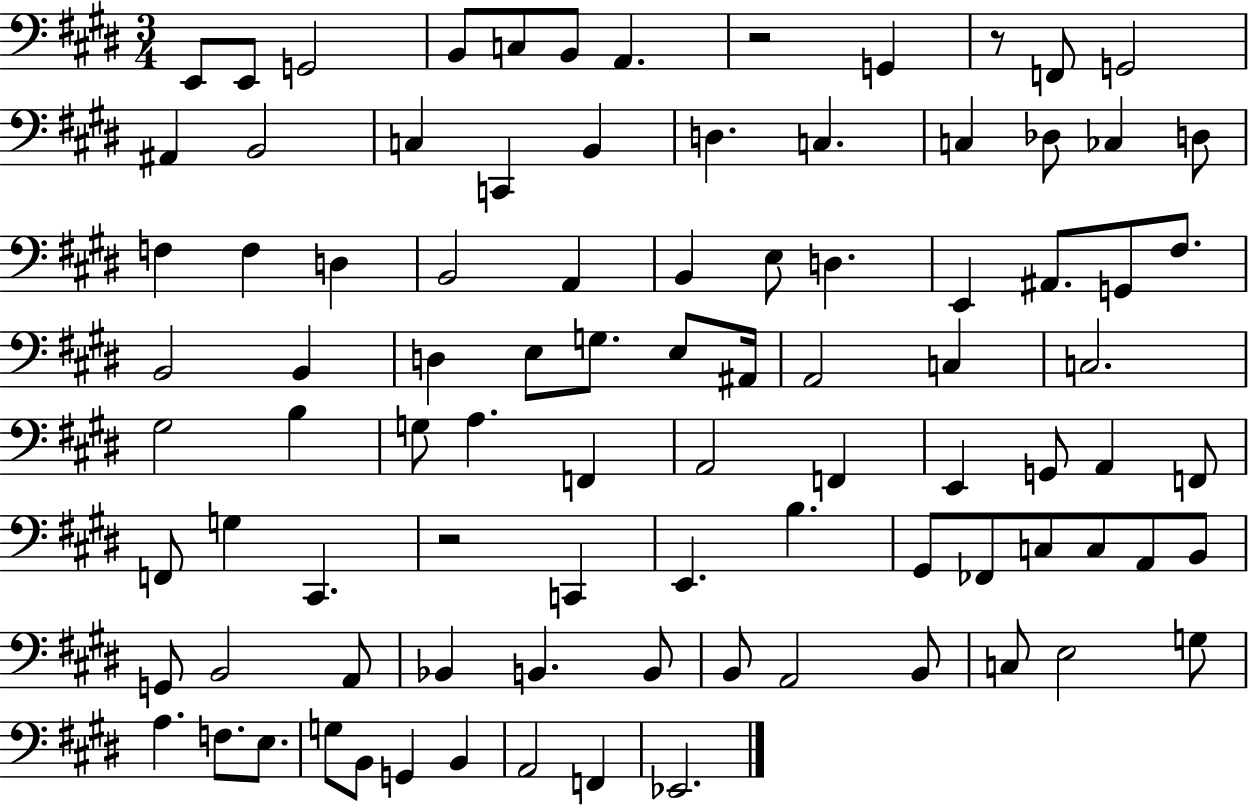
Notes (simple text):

E2/e E2/e G2/h B2/e C3/e B2/e A2/q. R/h G2/q R/e F2/e G2/h A#2/q B2/h C3/q C2/q B2/q D3/q. C3/q. C3/q Db3/e Cb3/q D3/e F3/q F3/q D3/q B2/h A2/q B2/q E3/e D3/q. E2/q A#2/e. G2/e F#3/e. B2/h B2/q D3/q E3/e G3/e. E3/e A#2/s A2/h C3/q C3/h. G#3/h B3/q G3/e A3/q. F2/q A2/h F2/q E2/q G2/e A2/q F2/e F2/e G3/q C#2/q. R/h C2/q E2/q. B3/q. G#2/e Fb2/e C3/e C3/e A2/e B2/e G2/e B2/h A2/e Bb2/q B2/q. B2/e B2/e A2/h B2/e C3/e E3/h G3/e A3/q. F3/e. E3/e. G3/e B2/e G2/q B2/q A2/h F2/q Eb2/h.